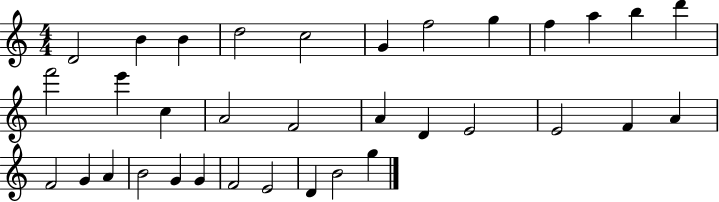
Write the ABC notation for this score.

X:1
T:
M:4/4
L:1/8
K:C
D4 B2 B2 | d4 c4 | G2 f4 g2 | f2 a2 b2 d'2 |
f'4 e'2 c2 | A4 F4 | A2 D2 E4 | E4 F2 A2 |
F4 G2 A2 | B4 G2 G2 | F4 E4 | D2 B4 g2 |]